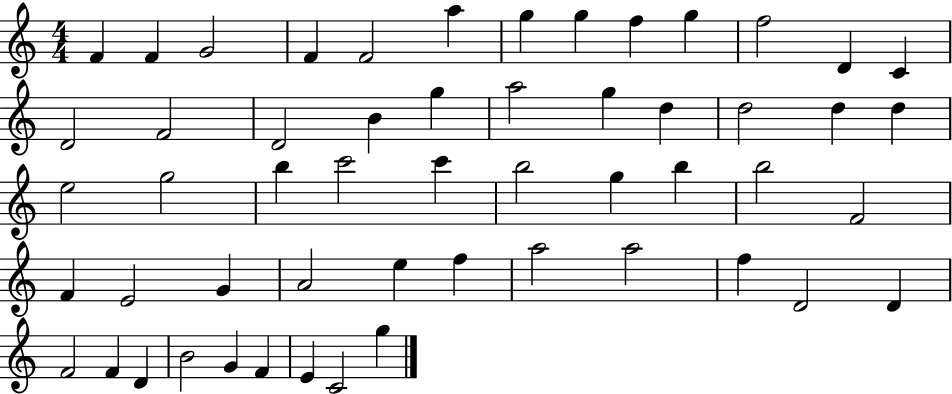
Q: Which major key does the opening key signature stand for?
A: C major